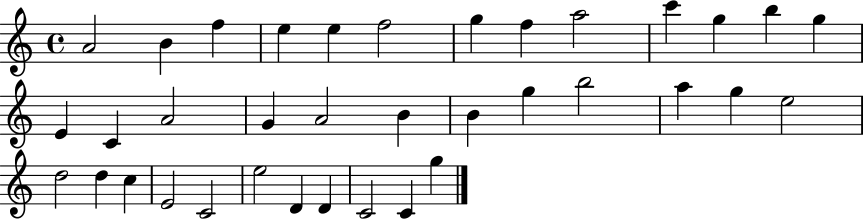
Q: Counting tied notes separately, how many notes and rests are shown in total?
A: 36